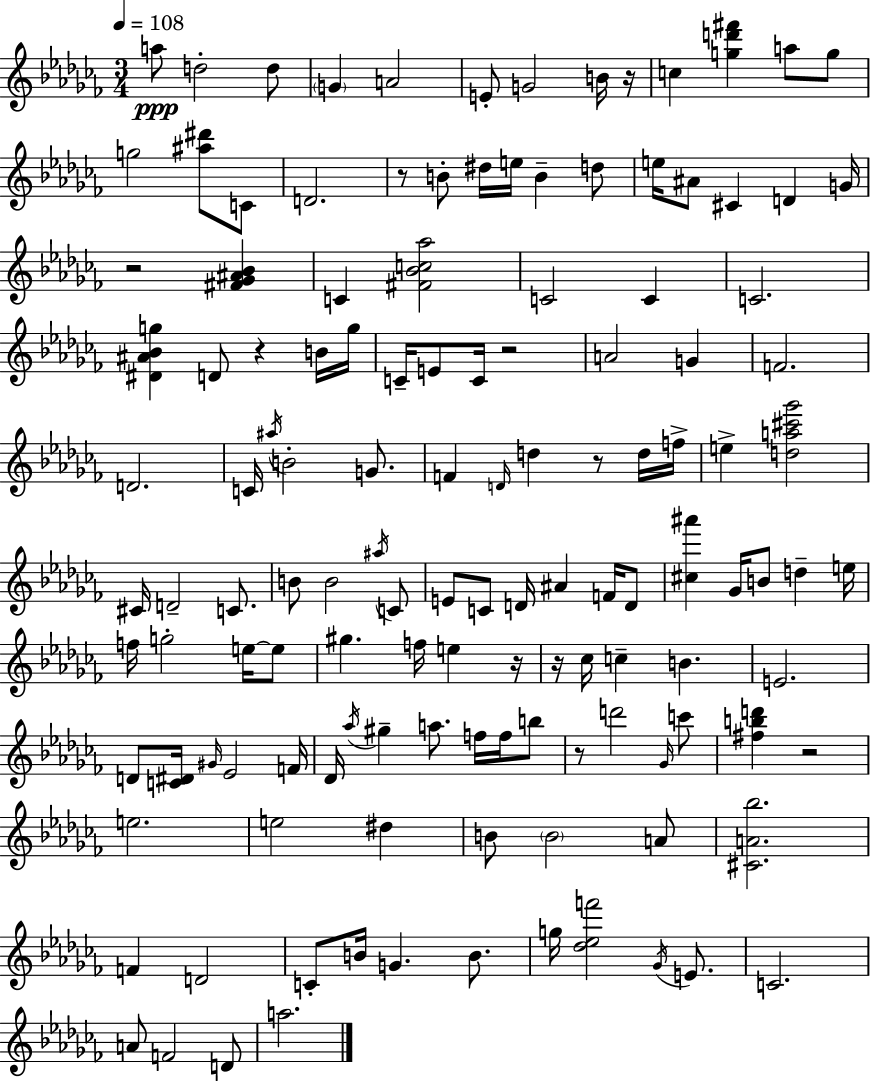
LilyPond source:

{
  \clef treble
  \numericTimeSignature
  \time 3/4
  \key aes \minor
  \tempo 4 = 108
  a''8\ppp d''2-. d''8 | \parenthesize g'4 a'2 | e'8-. g'2 b'16 r16 | c''4 <g'' d''' fis'''>4 a''8 g''8 | \break g''2 <ais'' dis'''>8 c'8 | d'2. | r8 b'8-. dis''16 e''16 b'4-- d''8 | e''16 ais'8 cis'4 d'4 g'16 | \break r2 <fis' ges' ais' bes'>4 | c'4 <fis' bes' c'' aes''>2 | c'2 c'4 | c'2. | \break <dis' ais' bes' g''>4 d'8 r4 b'16 g''16 | c'16-- e'8 c'16 r2 | a'2 g'4 | f'2. | \break d'2. | c'16 \acciaccatura { ais''16 } b'2-. g'8. | f'4 \grace { d'16 } d''4 r8 d''16 f''16-> | e''4-> <d'' a'' cis''' ges'''>2 | \break cis'16 d'2-- c'8. | b'8 b'2 \acciaccatura { ais''16 } c'8 | e'8 c'8 d'16 ais'4 f'16 d'8 | <cis'' ais'''>4 ges'16 b'8 d''4-- e''16 | \break f''16 g''2-. e''16~ e''8 | gis''4. f''16 e''4 r16 | r16 ces''16 c''4-- b'4. | e'2. | \break d'8 <c' dis'>16 \grace { gis'16 } ees'2 f'16 | des'16 \acciaccatura { aes''16 } gis''4-- a''8. f''16 f''16 b''8 | r8 d'''2 \grace { ges'16 } c'''8 | <fis'' b'' d'''>4 r2 | \break e''2. | e''2 dis''4 | b'8 \parenthesize b'2 a'8 | <cis' a' bes''>2. | \break f'4 d'2 | c'8-. b'16 g'4. b'8. | g''16 <des'' ees'' f'''>2 \acciaccatura { ges'16 } e'8. | c'2. | \break a'8 f'2 d'8 | a''2. | \bar "|."
}